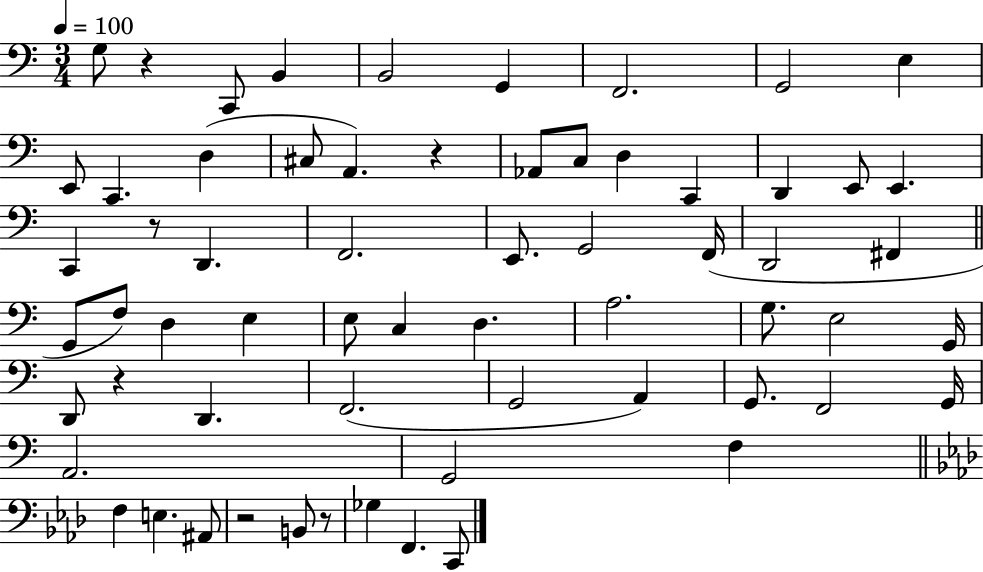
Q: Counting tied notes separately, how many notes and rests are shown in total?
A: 63